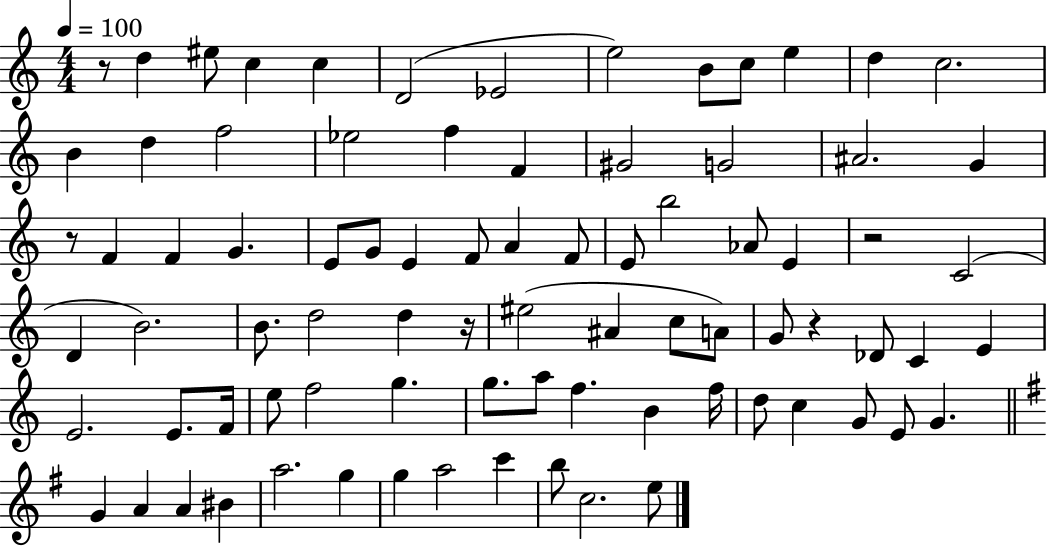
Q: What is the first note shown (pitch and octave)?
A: D5